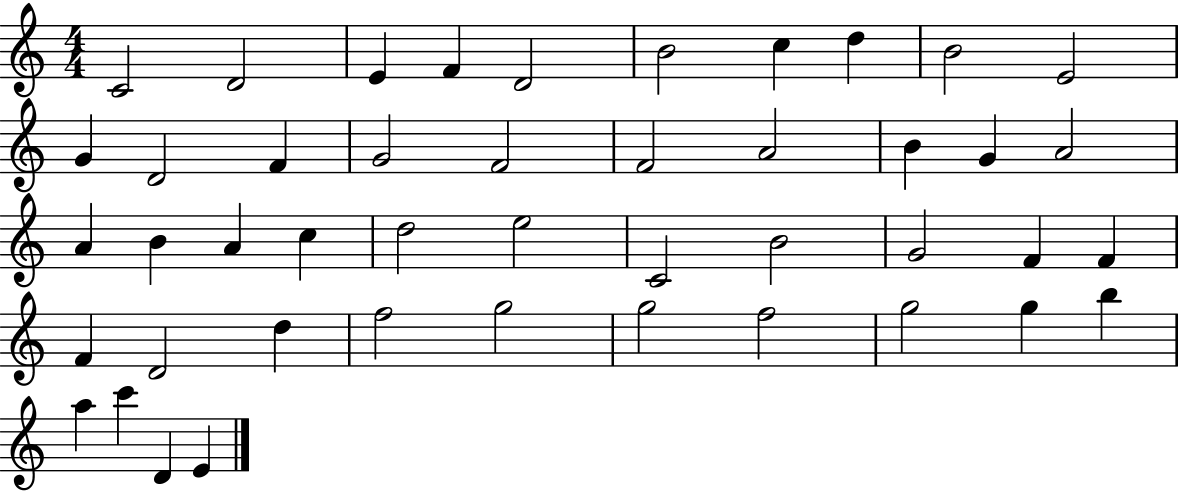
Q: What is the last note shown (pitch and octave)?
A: E4